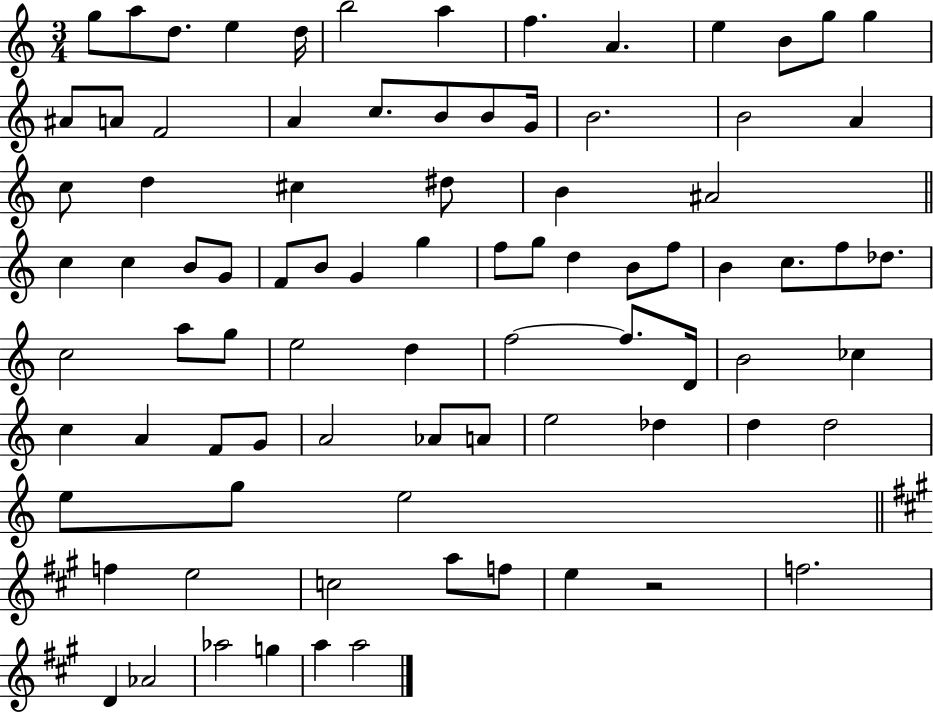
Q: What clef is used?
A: treble